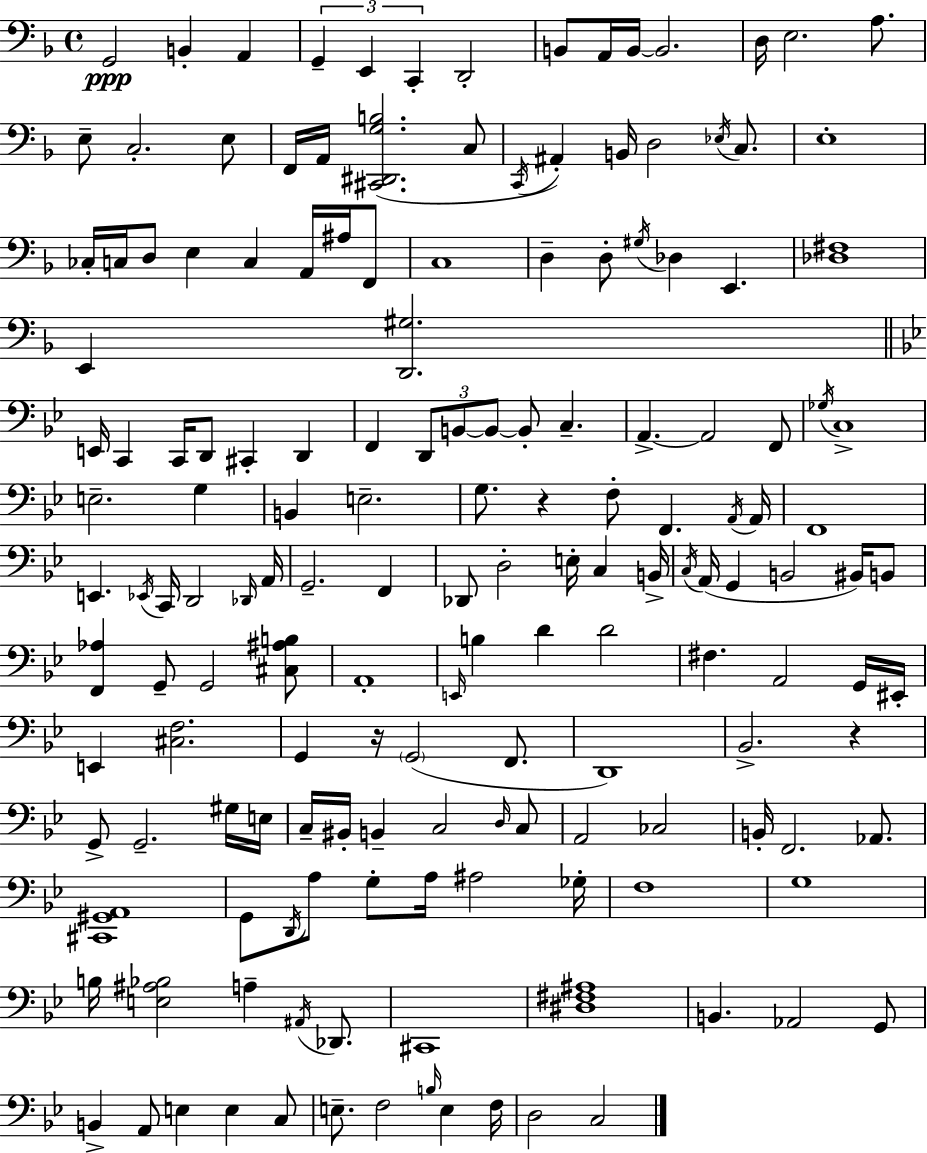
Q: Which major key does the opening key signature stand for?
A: F major